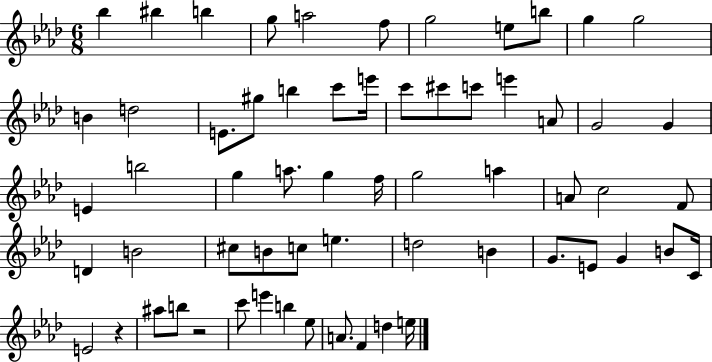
{
  \clef treble
  \numericTimeSignature
  \time 6/8
  \key aes \major
  bes''4 bis''4 b''4 | g''8 a''2 f''8 | g''2 e''8 b''8 | g''4 g''2 | \break b'4 d''2 | e'8. gis''8 b''4 c'''8 e'''16 | c'''8 cis'''8 c'''8 e'''4 a'8 | g'2 g'4 | \break e'4 b''2 | g''4 a''8. g''4 f''16 | g''2 a''4 | a'8 c''2 f'8 | \break d'4 b'2 | cis''8 b'8 c''8 e''4. | d''2 b'4 | g'8. e'8 g'4 b'8 c'16 | \break e'2 r4 | ais''8 b''8 r2 | c'''8 e'''4 b''4 ees''8 | a'8. f'4 d''4 e''16 | \break \bar "|."
}